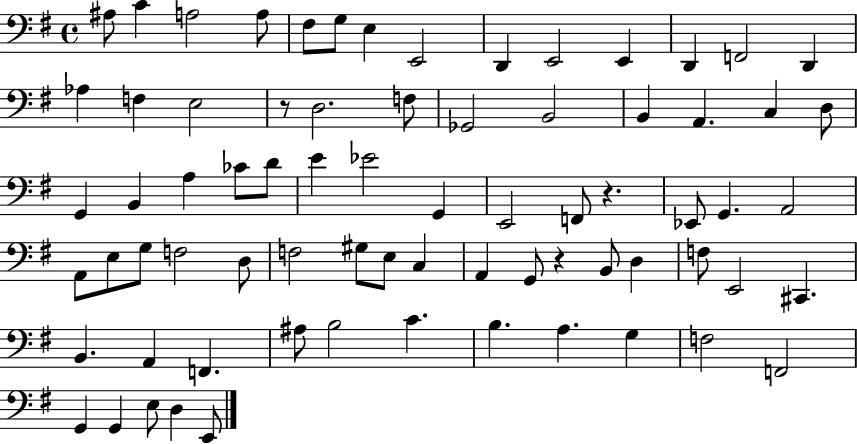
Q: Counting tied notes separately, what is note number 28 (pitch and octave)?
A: A3